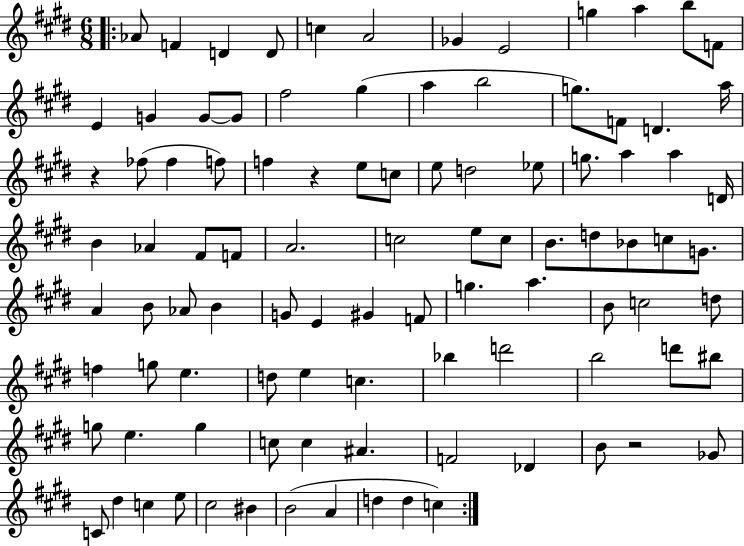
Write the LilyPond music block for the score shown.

{
  \clef treble
  \numericTimeSignature
  \time 6/8
  \key e \major
  \repeat volta 2 { \bar ".|:" aes'8 f'4 d'4 d'8 | c''4 a'2 | ges'4 e'2 | g''4 a''4 b''8 f'8 | \break e'4 g'4 g'8~ g'8 | fis''2 gis''4( | a''4 b''2 | g''8.) f'8 d'4. a''16 | \break r4 fes''8( fes''4 f''8) | f''4 r4 e''8 c''8 | e''8 d''2 ees''8 | g''8. a''4 a''4 d'16 | \break b'4 aes'4 fis'8 f'8 | a'2. | c''2 e''8 c''8 | b'8. d''8 bes'8 c''8 g'8. | \break a'4 b'8 aes'8 b'4 | g'8 e'4 gis'4 f'8 | g''4. a''4. | b'8 c''2 d''8 | \break f''4 g''8 e''4. | d''8 e''4 c''4. | bes''4 d'''2 | b''2 d'''8 bis''8 | \break g''8 e''4. g''4 | c''8 c''4 ais'4. | f'2 des'4 | b'8 r2 ges'8 | \break c'8 dis''4 c''4 e''8 | cis''2 bis'4 | b'2( a'4 | d''4 d''4 c''4) | \break }
}